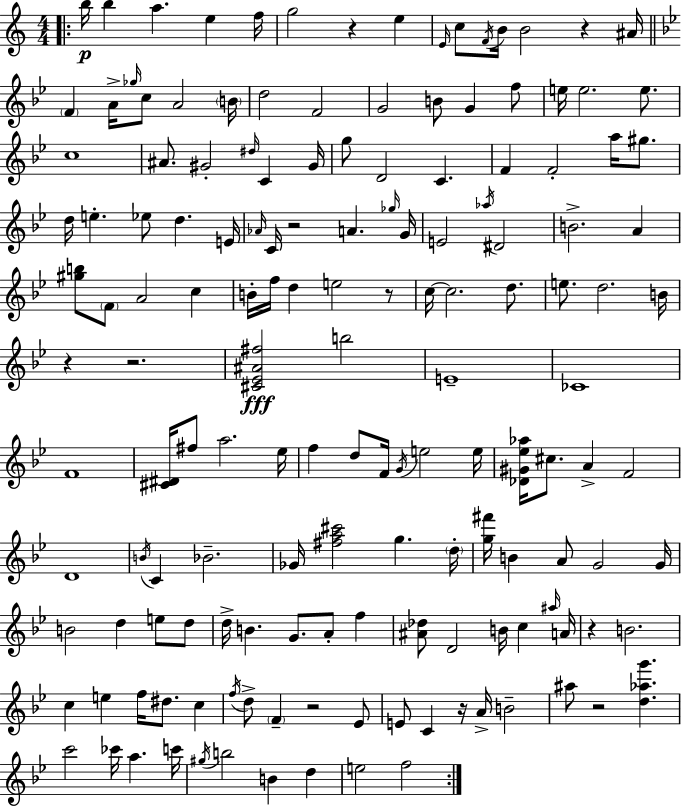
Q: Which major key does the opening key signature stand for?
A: C major